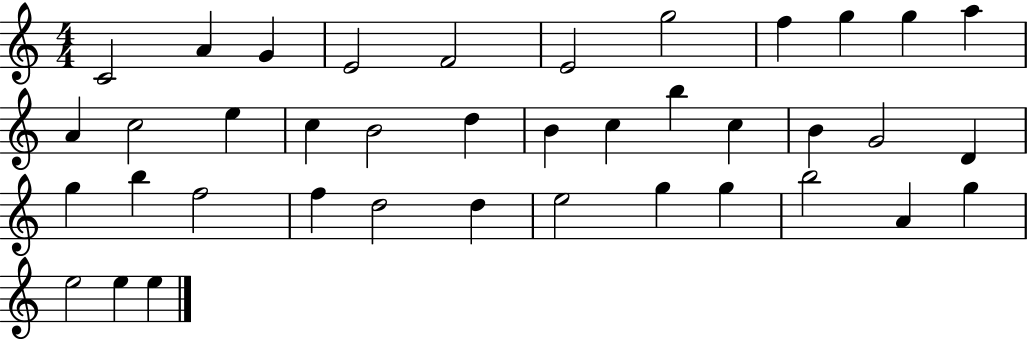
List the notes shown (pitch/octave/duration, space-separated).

C4/h A4/q G4/q E4/h F4/h E4/h G5/h F5/q G5/q G5/q A5/q A4/q C5/h E5/q C5/q B4/h D5/q B4/q C5/q B5/q C5/q B4/q G4/h D4/q G5/q B5/q F5/h F5/q D5/h D5/q E5/h G5/q G5/q B5/h A4/q G5/q E5/h E5/q E5/q